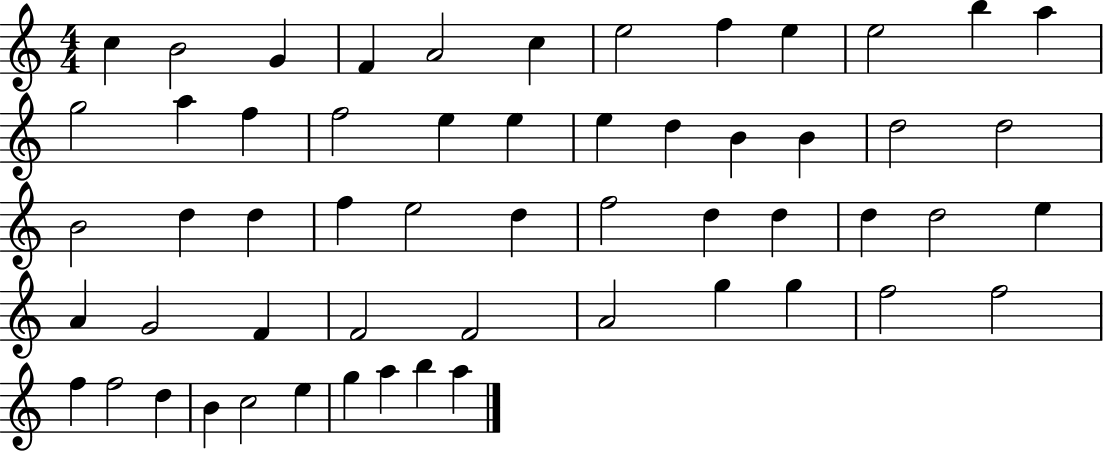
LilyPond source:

{
  \clef treble
  \numericTimeSignature
  \time 4/4
  \key c \major
  c''4 b'2 g'4 | f'4 a'2 c''4 | e''2 f''4 e''4 | e''2 b''4 a''4 | \break g''2 a''4 f''4 | f''2 e''4 e''4 | e''4 d''4 b'4 b'4 | d''2 d''2 | \break b'2 d''4 d''4 | f''4 e''2 d''4 | f''2 d''4 d''4 | d''4 d''2 e''4 | \break a'4 g'2 f'4 | f'2 f'2 | a'2 g''4 g''4 | f''2 f''2 | \break f''4 f''2 d''4 | b'4 c''2 e''4 | g''4 a''4 b''4 a''4 | \bar "|."
}